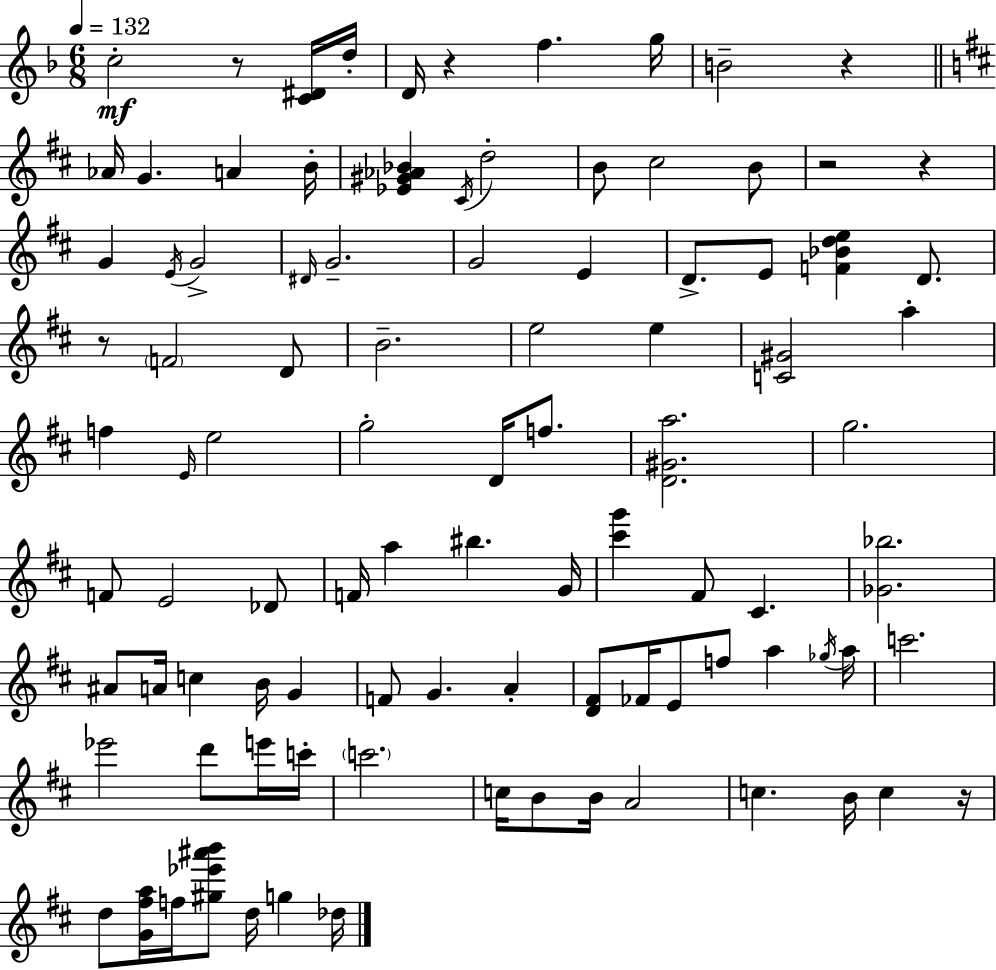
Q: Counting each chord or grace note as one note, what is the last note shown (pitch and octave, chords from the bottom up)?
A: Db5